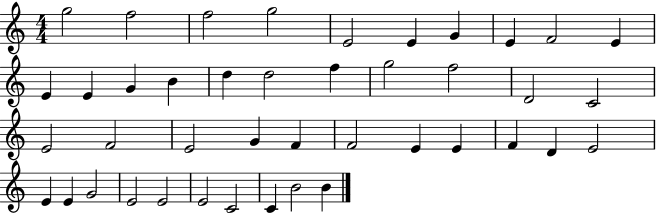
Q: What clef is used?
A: treble